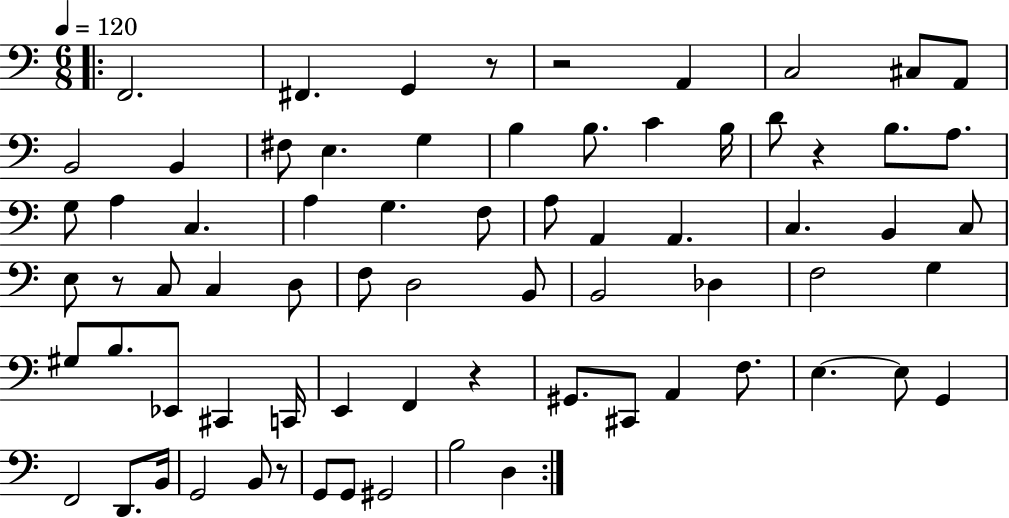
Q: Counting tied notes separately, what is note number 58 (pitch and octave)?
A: D2